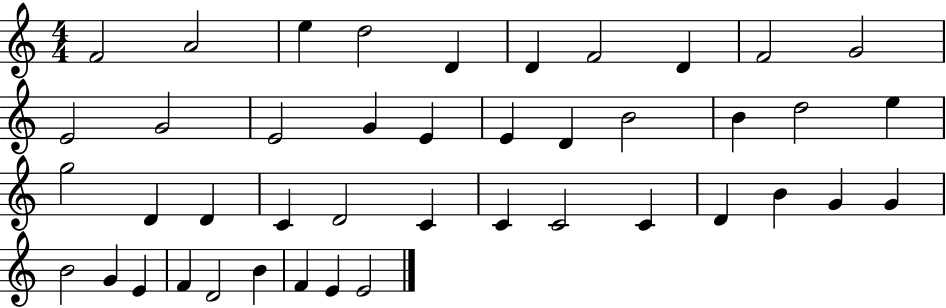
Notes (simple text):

F4/h A4/h E5/q D5/h D4/q D4/q F4/h D4/q F4/h G4/h E4/h G4/h E4/h G4/q E4/q E4/q D4/q B4/h B4/q D5/h E5/q G5/h D4/q D4/q C4/q D4/h C4/q C4/q C4/h C4/q D4/q B4/q G4/q G4/q B4/h G4/q E4/q F4/q D4/h B4/q F4/q E4/q E4/h